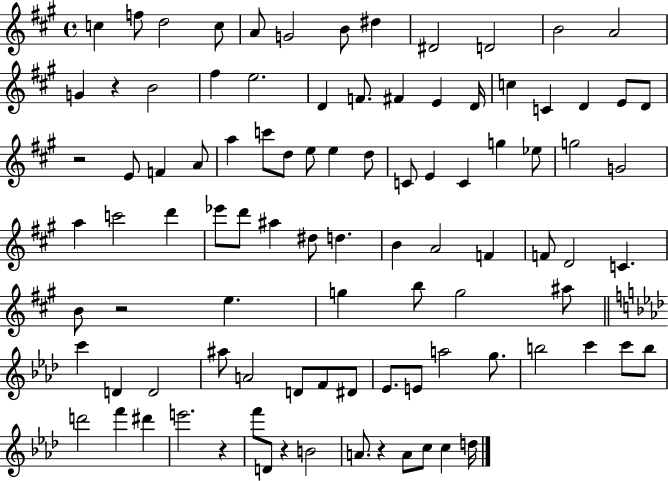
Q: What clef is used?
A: treble